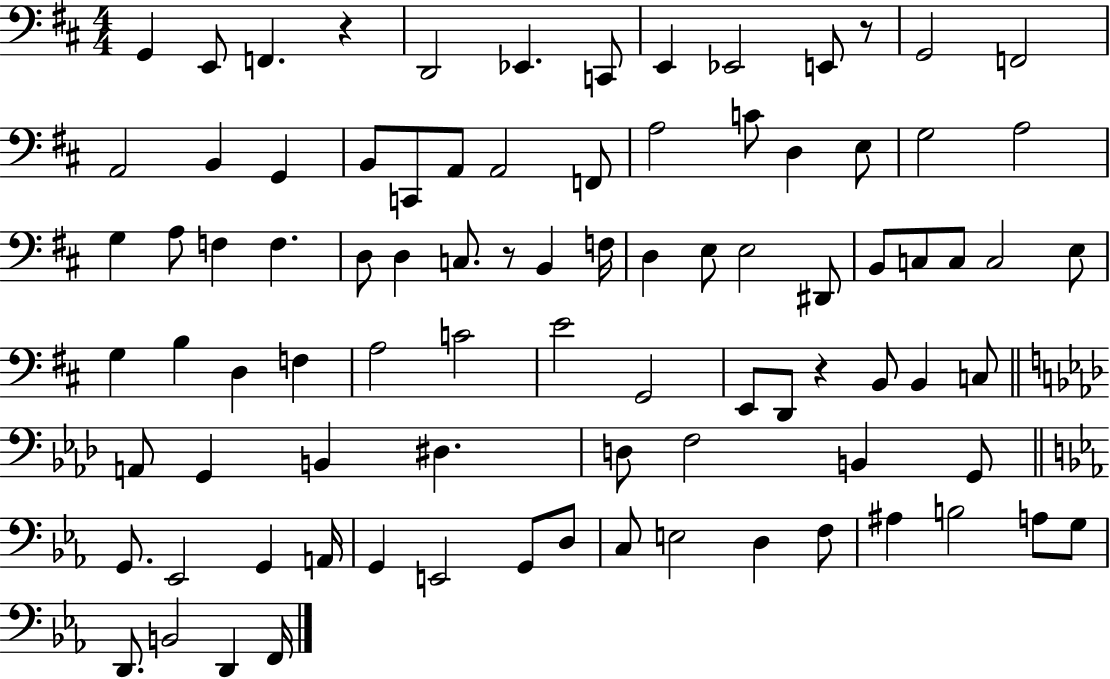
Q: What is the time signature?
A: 4/4